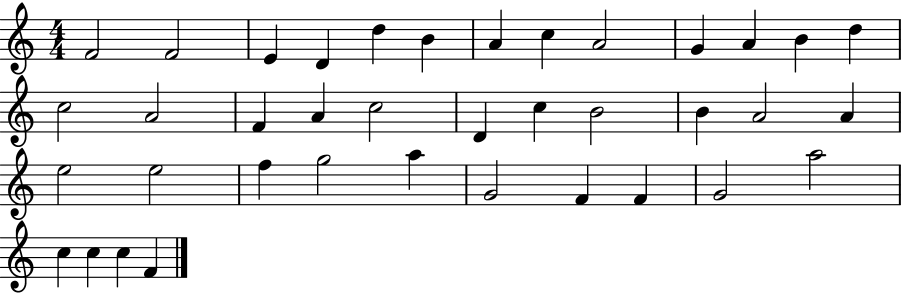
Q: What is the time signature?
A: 4/4